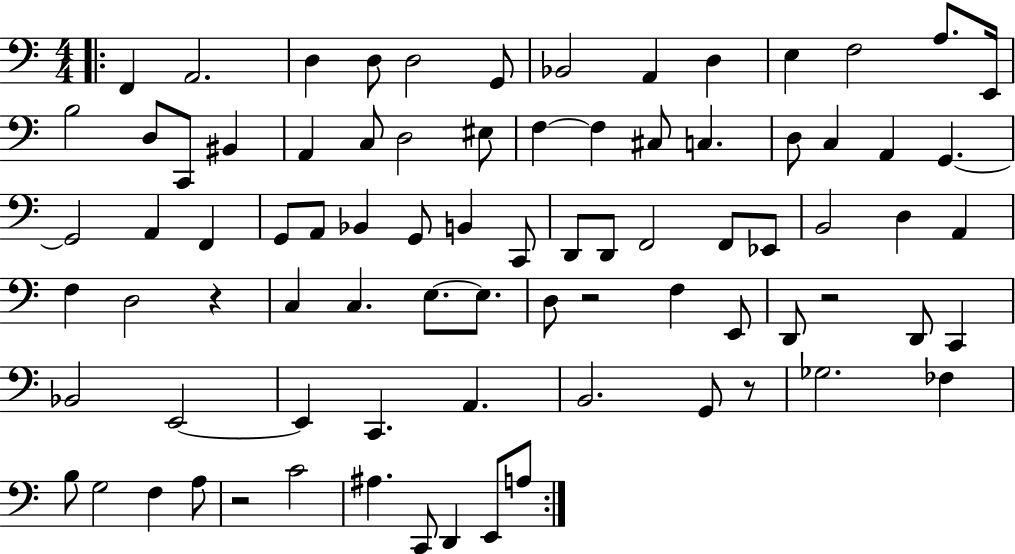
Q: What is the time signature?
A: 4/4